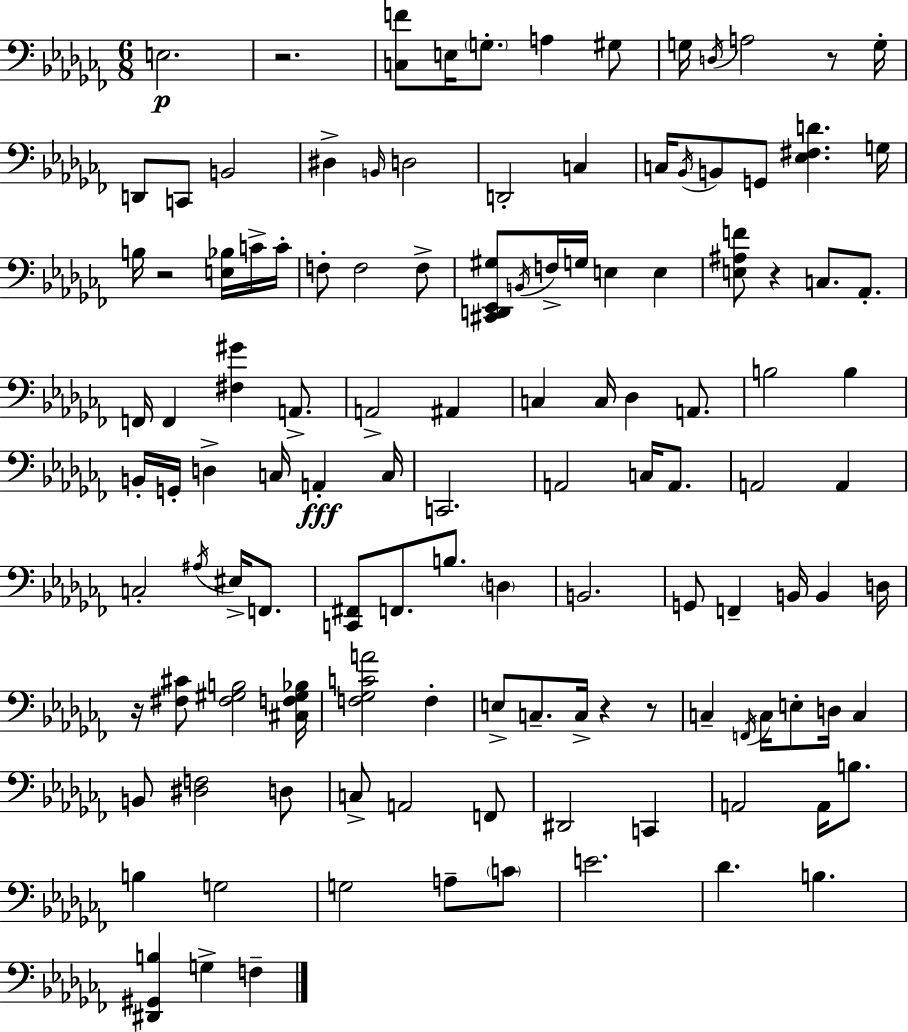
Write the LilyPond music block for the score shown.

{
  \clef bass
  \numericTimeSignature
  \time 6/8
  \key aes \minor
  e2.\p | r2. | <c f'>8 e16 \parenthesize g8.-. a4 gis8 | g16 \acciaccatura { d16 } a2 r8 g16-. | \break d,8 c,8 b,2 | dis4-> \grace { b,16 } d2 | d,2-. c4 | c16 \acciaccatura { bes,16 } b,8 g,8 <ees fis d'>4. g16 | \break b16 r2 <e bes>16 c'16-> c'16-. | f8-. f2 f8-> | <cis, d, ees, gis>8 \acciaccatura { b,16 } f16-> g16 e4 e4 | <e ais f'>8 r4 c8. aes,8.-. | \break f,16 f,4 <fis gis'>4 a,8.-> | a,2-> ais,4 | c4 c16 des4 a,8. | b2 b4 | \break b,16-. g,16-. d4-> c16 a,4-.\fff c16 | c,2. | a,2 c16 a,8. | a,2 a,4 | \break c2-. \acciaccatura { ais16 } eis16-> f,8. | <c, fis,>8 f,8. b8. \parenthesize d4 | b,2. | g,8 f,4-- b,16 b,4 d16 | \break r16 <fis cis'>8 <fis gis b>2 <cis f gis bes>16 | <f ges c' a'>2 f4-. | e8-> c8.-- c16-> r4 r8 | c4-- \acciaccatura { f,16 } c16 e8-. d16 c4 | \break b,8 <dis f>2 d8 | c8-> a,2 f,8 | dis,2 c,4 | a,2 a,16 b8. | \break b4 g2 | g2 a8-- \parenthesize c'8 | e'2. | des'4. b4. | \break <dis, gis, b>4 g4-> f4-- | \bar "|."
}